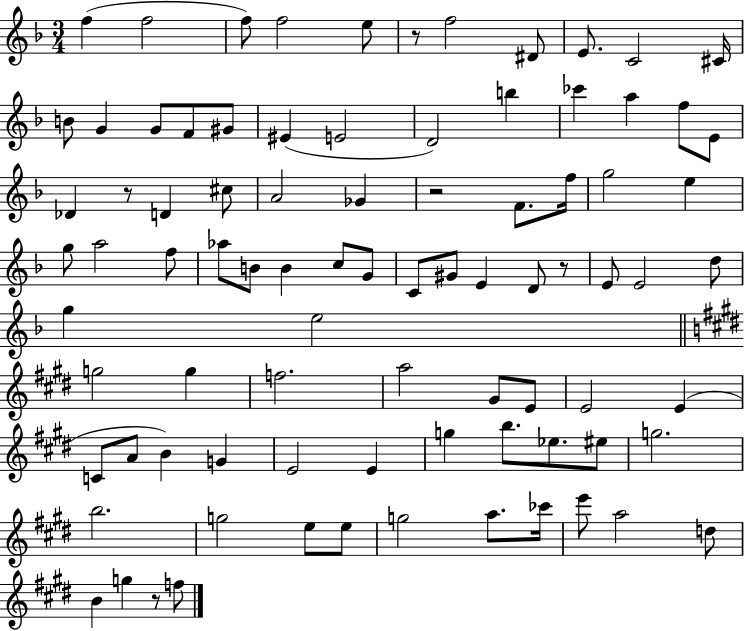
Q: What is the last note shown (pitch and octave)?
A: F5